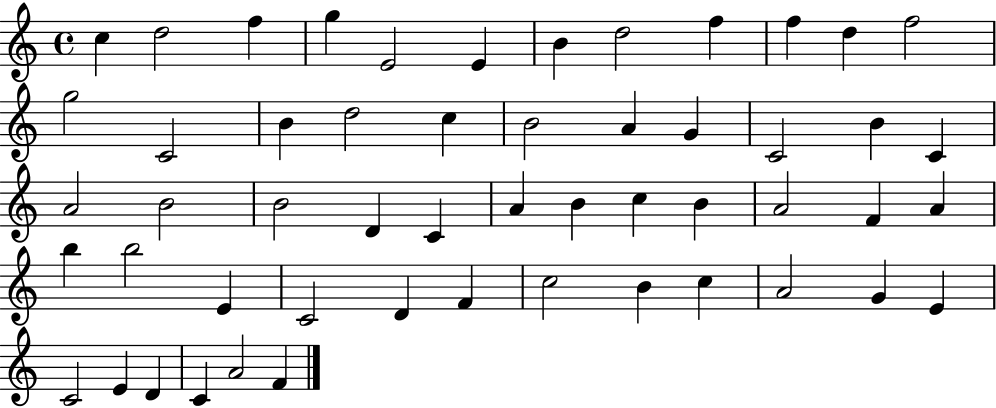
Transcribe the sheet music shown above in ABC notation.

X:1
T:
M:C
L:1/8
K:C
c2 d4 f2 | g2 E4 E2 | B2 d4 f2 | f2 d2 f4 |
g4 C4 | B2 d4 c2 | B4 A2 G2 | C4 B2 C2 |
A4 B4 | B4 D2 C2 | A2 B2 c2 B2 | A4 F2 A2 |
b2 b4 E2 | C4 D2 F2 | c4 B2 c2 | A4 G2 E2 |
C4 E2 D2 | C2 A4 F2 |]